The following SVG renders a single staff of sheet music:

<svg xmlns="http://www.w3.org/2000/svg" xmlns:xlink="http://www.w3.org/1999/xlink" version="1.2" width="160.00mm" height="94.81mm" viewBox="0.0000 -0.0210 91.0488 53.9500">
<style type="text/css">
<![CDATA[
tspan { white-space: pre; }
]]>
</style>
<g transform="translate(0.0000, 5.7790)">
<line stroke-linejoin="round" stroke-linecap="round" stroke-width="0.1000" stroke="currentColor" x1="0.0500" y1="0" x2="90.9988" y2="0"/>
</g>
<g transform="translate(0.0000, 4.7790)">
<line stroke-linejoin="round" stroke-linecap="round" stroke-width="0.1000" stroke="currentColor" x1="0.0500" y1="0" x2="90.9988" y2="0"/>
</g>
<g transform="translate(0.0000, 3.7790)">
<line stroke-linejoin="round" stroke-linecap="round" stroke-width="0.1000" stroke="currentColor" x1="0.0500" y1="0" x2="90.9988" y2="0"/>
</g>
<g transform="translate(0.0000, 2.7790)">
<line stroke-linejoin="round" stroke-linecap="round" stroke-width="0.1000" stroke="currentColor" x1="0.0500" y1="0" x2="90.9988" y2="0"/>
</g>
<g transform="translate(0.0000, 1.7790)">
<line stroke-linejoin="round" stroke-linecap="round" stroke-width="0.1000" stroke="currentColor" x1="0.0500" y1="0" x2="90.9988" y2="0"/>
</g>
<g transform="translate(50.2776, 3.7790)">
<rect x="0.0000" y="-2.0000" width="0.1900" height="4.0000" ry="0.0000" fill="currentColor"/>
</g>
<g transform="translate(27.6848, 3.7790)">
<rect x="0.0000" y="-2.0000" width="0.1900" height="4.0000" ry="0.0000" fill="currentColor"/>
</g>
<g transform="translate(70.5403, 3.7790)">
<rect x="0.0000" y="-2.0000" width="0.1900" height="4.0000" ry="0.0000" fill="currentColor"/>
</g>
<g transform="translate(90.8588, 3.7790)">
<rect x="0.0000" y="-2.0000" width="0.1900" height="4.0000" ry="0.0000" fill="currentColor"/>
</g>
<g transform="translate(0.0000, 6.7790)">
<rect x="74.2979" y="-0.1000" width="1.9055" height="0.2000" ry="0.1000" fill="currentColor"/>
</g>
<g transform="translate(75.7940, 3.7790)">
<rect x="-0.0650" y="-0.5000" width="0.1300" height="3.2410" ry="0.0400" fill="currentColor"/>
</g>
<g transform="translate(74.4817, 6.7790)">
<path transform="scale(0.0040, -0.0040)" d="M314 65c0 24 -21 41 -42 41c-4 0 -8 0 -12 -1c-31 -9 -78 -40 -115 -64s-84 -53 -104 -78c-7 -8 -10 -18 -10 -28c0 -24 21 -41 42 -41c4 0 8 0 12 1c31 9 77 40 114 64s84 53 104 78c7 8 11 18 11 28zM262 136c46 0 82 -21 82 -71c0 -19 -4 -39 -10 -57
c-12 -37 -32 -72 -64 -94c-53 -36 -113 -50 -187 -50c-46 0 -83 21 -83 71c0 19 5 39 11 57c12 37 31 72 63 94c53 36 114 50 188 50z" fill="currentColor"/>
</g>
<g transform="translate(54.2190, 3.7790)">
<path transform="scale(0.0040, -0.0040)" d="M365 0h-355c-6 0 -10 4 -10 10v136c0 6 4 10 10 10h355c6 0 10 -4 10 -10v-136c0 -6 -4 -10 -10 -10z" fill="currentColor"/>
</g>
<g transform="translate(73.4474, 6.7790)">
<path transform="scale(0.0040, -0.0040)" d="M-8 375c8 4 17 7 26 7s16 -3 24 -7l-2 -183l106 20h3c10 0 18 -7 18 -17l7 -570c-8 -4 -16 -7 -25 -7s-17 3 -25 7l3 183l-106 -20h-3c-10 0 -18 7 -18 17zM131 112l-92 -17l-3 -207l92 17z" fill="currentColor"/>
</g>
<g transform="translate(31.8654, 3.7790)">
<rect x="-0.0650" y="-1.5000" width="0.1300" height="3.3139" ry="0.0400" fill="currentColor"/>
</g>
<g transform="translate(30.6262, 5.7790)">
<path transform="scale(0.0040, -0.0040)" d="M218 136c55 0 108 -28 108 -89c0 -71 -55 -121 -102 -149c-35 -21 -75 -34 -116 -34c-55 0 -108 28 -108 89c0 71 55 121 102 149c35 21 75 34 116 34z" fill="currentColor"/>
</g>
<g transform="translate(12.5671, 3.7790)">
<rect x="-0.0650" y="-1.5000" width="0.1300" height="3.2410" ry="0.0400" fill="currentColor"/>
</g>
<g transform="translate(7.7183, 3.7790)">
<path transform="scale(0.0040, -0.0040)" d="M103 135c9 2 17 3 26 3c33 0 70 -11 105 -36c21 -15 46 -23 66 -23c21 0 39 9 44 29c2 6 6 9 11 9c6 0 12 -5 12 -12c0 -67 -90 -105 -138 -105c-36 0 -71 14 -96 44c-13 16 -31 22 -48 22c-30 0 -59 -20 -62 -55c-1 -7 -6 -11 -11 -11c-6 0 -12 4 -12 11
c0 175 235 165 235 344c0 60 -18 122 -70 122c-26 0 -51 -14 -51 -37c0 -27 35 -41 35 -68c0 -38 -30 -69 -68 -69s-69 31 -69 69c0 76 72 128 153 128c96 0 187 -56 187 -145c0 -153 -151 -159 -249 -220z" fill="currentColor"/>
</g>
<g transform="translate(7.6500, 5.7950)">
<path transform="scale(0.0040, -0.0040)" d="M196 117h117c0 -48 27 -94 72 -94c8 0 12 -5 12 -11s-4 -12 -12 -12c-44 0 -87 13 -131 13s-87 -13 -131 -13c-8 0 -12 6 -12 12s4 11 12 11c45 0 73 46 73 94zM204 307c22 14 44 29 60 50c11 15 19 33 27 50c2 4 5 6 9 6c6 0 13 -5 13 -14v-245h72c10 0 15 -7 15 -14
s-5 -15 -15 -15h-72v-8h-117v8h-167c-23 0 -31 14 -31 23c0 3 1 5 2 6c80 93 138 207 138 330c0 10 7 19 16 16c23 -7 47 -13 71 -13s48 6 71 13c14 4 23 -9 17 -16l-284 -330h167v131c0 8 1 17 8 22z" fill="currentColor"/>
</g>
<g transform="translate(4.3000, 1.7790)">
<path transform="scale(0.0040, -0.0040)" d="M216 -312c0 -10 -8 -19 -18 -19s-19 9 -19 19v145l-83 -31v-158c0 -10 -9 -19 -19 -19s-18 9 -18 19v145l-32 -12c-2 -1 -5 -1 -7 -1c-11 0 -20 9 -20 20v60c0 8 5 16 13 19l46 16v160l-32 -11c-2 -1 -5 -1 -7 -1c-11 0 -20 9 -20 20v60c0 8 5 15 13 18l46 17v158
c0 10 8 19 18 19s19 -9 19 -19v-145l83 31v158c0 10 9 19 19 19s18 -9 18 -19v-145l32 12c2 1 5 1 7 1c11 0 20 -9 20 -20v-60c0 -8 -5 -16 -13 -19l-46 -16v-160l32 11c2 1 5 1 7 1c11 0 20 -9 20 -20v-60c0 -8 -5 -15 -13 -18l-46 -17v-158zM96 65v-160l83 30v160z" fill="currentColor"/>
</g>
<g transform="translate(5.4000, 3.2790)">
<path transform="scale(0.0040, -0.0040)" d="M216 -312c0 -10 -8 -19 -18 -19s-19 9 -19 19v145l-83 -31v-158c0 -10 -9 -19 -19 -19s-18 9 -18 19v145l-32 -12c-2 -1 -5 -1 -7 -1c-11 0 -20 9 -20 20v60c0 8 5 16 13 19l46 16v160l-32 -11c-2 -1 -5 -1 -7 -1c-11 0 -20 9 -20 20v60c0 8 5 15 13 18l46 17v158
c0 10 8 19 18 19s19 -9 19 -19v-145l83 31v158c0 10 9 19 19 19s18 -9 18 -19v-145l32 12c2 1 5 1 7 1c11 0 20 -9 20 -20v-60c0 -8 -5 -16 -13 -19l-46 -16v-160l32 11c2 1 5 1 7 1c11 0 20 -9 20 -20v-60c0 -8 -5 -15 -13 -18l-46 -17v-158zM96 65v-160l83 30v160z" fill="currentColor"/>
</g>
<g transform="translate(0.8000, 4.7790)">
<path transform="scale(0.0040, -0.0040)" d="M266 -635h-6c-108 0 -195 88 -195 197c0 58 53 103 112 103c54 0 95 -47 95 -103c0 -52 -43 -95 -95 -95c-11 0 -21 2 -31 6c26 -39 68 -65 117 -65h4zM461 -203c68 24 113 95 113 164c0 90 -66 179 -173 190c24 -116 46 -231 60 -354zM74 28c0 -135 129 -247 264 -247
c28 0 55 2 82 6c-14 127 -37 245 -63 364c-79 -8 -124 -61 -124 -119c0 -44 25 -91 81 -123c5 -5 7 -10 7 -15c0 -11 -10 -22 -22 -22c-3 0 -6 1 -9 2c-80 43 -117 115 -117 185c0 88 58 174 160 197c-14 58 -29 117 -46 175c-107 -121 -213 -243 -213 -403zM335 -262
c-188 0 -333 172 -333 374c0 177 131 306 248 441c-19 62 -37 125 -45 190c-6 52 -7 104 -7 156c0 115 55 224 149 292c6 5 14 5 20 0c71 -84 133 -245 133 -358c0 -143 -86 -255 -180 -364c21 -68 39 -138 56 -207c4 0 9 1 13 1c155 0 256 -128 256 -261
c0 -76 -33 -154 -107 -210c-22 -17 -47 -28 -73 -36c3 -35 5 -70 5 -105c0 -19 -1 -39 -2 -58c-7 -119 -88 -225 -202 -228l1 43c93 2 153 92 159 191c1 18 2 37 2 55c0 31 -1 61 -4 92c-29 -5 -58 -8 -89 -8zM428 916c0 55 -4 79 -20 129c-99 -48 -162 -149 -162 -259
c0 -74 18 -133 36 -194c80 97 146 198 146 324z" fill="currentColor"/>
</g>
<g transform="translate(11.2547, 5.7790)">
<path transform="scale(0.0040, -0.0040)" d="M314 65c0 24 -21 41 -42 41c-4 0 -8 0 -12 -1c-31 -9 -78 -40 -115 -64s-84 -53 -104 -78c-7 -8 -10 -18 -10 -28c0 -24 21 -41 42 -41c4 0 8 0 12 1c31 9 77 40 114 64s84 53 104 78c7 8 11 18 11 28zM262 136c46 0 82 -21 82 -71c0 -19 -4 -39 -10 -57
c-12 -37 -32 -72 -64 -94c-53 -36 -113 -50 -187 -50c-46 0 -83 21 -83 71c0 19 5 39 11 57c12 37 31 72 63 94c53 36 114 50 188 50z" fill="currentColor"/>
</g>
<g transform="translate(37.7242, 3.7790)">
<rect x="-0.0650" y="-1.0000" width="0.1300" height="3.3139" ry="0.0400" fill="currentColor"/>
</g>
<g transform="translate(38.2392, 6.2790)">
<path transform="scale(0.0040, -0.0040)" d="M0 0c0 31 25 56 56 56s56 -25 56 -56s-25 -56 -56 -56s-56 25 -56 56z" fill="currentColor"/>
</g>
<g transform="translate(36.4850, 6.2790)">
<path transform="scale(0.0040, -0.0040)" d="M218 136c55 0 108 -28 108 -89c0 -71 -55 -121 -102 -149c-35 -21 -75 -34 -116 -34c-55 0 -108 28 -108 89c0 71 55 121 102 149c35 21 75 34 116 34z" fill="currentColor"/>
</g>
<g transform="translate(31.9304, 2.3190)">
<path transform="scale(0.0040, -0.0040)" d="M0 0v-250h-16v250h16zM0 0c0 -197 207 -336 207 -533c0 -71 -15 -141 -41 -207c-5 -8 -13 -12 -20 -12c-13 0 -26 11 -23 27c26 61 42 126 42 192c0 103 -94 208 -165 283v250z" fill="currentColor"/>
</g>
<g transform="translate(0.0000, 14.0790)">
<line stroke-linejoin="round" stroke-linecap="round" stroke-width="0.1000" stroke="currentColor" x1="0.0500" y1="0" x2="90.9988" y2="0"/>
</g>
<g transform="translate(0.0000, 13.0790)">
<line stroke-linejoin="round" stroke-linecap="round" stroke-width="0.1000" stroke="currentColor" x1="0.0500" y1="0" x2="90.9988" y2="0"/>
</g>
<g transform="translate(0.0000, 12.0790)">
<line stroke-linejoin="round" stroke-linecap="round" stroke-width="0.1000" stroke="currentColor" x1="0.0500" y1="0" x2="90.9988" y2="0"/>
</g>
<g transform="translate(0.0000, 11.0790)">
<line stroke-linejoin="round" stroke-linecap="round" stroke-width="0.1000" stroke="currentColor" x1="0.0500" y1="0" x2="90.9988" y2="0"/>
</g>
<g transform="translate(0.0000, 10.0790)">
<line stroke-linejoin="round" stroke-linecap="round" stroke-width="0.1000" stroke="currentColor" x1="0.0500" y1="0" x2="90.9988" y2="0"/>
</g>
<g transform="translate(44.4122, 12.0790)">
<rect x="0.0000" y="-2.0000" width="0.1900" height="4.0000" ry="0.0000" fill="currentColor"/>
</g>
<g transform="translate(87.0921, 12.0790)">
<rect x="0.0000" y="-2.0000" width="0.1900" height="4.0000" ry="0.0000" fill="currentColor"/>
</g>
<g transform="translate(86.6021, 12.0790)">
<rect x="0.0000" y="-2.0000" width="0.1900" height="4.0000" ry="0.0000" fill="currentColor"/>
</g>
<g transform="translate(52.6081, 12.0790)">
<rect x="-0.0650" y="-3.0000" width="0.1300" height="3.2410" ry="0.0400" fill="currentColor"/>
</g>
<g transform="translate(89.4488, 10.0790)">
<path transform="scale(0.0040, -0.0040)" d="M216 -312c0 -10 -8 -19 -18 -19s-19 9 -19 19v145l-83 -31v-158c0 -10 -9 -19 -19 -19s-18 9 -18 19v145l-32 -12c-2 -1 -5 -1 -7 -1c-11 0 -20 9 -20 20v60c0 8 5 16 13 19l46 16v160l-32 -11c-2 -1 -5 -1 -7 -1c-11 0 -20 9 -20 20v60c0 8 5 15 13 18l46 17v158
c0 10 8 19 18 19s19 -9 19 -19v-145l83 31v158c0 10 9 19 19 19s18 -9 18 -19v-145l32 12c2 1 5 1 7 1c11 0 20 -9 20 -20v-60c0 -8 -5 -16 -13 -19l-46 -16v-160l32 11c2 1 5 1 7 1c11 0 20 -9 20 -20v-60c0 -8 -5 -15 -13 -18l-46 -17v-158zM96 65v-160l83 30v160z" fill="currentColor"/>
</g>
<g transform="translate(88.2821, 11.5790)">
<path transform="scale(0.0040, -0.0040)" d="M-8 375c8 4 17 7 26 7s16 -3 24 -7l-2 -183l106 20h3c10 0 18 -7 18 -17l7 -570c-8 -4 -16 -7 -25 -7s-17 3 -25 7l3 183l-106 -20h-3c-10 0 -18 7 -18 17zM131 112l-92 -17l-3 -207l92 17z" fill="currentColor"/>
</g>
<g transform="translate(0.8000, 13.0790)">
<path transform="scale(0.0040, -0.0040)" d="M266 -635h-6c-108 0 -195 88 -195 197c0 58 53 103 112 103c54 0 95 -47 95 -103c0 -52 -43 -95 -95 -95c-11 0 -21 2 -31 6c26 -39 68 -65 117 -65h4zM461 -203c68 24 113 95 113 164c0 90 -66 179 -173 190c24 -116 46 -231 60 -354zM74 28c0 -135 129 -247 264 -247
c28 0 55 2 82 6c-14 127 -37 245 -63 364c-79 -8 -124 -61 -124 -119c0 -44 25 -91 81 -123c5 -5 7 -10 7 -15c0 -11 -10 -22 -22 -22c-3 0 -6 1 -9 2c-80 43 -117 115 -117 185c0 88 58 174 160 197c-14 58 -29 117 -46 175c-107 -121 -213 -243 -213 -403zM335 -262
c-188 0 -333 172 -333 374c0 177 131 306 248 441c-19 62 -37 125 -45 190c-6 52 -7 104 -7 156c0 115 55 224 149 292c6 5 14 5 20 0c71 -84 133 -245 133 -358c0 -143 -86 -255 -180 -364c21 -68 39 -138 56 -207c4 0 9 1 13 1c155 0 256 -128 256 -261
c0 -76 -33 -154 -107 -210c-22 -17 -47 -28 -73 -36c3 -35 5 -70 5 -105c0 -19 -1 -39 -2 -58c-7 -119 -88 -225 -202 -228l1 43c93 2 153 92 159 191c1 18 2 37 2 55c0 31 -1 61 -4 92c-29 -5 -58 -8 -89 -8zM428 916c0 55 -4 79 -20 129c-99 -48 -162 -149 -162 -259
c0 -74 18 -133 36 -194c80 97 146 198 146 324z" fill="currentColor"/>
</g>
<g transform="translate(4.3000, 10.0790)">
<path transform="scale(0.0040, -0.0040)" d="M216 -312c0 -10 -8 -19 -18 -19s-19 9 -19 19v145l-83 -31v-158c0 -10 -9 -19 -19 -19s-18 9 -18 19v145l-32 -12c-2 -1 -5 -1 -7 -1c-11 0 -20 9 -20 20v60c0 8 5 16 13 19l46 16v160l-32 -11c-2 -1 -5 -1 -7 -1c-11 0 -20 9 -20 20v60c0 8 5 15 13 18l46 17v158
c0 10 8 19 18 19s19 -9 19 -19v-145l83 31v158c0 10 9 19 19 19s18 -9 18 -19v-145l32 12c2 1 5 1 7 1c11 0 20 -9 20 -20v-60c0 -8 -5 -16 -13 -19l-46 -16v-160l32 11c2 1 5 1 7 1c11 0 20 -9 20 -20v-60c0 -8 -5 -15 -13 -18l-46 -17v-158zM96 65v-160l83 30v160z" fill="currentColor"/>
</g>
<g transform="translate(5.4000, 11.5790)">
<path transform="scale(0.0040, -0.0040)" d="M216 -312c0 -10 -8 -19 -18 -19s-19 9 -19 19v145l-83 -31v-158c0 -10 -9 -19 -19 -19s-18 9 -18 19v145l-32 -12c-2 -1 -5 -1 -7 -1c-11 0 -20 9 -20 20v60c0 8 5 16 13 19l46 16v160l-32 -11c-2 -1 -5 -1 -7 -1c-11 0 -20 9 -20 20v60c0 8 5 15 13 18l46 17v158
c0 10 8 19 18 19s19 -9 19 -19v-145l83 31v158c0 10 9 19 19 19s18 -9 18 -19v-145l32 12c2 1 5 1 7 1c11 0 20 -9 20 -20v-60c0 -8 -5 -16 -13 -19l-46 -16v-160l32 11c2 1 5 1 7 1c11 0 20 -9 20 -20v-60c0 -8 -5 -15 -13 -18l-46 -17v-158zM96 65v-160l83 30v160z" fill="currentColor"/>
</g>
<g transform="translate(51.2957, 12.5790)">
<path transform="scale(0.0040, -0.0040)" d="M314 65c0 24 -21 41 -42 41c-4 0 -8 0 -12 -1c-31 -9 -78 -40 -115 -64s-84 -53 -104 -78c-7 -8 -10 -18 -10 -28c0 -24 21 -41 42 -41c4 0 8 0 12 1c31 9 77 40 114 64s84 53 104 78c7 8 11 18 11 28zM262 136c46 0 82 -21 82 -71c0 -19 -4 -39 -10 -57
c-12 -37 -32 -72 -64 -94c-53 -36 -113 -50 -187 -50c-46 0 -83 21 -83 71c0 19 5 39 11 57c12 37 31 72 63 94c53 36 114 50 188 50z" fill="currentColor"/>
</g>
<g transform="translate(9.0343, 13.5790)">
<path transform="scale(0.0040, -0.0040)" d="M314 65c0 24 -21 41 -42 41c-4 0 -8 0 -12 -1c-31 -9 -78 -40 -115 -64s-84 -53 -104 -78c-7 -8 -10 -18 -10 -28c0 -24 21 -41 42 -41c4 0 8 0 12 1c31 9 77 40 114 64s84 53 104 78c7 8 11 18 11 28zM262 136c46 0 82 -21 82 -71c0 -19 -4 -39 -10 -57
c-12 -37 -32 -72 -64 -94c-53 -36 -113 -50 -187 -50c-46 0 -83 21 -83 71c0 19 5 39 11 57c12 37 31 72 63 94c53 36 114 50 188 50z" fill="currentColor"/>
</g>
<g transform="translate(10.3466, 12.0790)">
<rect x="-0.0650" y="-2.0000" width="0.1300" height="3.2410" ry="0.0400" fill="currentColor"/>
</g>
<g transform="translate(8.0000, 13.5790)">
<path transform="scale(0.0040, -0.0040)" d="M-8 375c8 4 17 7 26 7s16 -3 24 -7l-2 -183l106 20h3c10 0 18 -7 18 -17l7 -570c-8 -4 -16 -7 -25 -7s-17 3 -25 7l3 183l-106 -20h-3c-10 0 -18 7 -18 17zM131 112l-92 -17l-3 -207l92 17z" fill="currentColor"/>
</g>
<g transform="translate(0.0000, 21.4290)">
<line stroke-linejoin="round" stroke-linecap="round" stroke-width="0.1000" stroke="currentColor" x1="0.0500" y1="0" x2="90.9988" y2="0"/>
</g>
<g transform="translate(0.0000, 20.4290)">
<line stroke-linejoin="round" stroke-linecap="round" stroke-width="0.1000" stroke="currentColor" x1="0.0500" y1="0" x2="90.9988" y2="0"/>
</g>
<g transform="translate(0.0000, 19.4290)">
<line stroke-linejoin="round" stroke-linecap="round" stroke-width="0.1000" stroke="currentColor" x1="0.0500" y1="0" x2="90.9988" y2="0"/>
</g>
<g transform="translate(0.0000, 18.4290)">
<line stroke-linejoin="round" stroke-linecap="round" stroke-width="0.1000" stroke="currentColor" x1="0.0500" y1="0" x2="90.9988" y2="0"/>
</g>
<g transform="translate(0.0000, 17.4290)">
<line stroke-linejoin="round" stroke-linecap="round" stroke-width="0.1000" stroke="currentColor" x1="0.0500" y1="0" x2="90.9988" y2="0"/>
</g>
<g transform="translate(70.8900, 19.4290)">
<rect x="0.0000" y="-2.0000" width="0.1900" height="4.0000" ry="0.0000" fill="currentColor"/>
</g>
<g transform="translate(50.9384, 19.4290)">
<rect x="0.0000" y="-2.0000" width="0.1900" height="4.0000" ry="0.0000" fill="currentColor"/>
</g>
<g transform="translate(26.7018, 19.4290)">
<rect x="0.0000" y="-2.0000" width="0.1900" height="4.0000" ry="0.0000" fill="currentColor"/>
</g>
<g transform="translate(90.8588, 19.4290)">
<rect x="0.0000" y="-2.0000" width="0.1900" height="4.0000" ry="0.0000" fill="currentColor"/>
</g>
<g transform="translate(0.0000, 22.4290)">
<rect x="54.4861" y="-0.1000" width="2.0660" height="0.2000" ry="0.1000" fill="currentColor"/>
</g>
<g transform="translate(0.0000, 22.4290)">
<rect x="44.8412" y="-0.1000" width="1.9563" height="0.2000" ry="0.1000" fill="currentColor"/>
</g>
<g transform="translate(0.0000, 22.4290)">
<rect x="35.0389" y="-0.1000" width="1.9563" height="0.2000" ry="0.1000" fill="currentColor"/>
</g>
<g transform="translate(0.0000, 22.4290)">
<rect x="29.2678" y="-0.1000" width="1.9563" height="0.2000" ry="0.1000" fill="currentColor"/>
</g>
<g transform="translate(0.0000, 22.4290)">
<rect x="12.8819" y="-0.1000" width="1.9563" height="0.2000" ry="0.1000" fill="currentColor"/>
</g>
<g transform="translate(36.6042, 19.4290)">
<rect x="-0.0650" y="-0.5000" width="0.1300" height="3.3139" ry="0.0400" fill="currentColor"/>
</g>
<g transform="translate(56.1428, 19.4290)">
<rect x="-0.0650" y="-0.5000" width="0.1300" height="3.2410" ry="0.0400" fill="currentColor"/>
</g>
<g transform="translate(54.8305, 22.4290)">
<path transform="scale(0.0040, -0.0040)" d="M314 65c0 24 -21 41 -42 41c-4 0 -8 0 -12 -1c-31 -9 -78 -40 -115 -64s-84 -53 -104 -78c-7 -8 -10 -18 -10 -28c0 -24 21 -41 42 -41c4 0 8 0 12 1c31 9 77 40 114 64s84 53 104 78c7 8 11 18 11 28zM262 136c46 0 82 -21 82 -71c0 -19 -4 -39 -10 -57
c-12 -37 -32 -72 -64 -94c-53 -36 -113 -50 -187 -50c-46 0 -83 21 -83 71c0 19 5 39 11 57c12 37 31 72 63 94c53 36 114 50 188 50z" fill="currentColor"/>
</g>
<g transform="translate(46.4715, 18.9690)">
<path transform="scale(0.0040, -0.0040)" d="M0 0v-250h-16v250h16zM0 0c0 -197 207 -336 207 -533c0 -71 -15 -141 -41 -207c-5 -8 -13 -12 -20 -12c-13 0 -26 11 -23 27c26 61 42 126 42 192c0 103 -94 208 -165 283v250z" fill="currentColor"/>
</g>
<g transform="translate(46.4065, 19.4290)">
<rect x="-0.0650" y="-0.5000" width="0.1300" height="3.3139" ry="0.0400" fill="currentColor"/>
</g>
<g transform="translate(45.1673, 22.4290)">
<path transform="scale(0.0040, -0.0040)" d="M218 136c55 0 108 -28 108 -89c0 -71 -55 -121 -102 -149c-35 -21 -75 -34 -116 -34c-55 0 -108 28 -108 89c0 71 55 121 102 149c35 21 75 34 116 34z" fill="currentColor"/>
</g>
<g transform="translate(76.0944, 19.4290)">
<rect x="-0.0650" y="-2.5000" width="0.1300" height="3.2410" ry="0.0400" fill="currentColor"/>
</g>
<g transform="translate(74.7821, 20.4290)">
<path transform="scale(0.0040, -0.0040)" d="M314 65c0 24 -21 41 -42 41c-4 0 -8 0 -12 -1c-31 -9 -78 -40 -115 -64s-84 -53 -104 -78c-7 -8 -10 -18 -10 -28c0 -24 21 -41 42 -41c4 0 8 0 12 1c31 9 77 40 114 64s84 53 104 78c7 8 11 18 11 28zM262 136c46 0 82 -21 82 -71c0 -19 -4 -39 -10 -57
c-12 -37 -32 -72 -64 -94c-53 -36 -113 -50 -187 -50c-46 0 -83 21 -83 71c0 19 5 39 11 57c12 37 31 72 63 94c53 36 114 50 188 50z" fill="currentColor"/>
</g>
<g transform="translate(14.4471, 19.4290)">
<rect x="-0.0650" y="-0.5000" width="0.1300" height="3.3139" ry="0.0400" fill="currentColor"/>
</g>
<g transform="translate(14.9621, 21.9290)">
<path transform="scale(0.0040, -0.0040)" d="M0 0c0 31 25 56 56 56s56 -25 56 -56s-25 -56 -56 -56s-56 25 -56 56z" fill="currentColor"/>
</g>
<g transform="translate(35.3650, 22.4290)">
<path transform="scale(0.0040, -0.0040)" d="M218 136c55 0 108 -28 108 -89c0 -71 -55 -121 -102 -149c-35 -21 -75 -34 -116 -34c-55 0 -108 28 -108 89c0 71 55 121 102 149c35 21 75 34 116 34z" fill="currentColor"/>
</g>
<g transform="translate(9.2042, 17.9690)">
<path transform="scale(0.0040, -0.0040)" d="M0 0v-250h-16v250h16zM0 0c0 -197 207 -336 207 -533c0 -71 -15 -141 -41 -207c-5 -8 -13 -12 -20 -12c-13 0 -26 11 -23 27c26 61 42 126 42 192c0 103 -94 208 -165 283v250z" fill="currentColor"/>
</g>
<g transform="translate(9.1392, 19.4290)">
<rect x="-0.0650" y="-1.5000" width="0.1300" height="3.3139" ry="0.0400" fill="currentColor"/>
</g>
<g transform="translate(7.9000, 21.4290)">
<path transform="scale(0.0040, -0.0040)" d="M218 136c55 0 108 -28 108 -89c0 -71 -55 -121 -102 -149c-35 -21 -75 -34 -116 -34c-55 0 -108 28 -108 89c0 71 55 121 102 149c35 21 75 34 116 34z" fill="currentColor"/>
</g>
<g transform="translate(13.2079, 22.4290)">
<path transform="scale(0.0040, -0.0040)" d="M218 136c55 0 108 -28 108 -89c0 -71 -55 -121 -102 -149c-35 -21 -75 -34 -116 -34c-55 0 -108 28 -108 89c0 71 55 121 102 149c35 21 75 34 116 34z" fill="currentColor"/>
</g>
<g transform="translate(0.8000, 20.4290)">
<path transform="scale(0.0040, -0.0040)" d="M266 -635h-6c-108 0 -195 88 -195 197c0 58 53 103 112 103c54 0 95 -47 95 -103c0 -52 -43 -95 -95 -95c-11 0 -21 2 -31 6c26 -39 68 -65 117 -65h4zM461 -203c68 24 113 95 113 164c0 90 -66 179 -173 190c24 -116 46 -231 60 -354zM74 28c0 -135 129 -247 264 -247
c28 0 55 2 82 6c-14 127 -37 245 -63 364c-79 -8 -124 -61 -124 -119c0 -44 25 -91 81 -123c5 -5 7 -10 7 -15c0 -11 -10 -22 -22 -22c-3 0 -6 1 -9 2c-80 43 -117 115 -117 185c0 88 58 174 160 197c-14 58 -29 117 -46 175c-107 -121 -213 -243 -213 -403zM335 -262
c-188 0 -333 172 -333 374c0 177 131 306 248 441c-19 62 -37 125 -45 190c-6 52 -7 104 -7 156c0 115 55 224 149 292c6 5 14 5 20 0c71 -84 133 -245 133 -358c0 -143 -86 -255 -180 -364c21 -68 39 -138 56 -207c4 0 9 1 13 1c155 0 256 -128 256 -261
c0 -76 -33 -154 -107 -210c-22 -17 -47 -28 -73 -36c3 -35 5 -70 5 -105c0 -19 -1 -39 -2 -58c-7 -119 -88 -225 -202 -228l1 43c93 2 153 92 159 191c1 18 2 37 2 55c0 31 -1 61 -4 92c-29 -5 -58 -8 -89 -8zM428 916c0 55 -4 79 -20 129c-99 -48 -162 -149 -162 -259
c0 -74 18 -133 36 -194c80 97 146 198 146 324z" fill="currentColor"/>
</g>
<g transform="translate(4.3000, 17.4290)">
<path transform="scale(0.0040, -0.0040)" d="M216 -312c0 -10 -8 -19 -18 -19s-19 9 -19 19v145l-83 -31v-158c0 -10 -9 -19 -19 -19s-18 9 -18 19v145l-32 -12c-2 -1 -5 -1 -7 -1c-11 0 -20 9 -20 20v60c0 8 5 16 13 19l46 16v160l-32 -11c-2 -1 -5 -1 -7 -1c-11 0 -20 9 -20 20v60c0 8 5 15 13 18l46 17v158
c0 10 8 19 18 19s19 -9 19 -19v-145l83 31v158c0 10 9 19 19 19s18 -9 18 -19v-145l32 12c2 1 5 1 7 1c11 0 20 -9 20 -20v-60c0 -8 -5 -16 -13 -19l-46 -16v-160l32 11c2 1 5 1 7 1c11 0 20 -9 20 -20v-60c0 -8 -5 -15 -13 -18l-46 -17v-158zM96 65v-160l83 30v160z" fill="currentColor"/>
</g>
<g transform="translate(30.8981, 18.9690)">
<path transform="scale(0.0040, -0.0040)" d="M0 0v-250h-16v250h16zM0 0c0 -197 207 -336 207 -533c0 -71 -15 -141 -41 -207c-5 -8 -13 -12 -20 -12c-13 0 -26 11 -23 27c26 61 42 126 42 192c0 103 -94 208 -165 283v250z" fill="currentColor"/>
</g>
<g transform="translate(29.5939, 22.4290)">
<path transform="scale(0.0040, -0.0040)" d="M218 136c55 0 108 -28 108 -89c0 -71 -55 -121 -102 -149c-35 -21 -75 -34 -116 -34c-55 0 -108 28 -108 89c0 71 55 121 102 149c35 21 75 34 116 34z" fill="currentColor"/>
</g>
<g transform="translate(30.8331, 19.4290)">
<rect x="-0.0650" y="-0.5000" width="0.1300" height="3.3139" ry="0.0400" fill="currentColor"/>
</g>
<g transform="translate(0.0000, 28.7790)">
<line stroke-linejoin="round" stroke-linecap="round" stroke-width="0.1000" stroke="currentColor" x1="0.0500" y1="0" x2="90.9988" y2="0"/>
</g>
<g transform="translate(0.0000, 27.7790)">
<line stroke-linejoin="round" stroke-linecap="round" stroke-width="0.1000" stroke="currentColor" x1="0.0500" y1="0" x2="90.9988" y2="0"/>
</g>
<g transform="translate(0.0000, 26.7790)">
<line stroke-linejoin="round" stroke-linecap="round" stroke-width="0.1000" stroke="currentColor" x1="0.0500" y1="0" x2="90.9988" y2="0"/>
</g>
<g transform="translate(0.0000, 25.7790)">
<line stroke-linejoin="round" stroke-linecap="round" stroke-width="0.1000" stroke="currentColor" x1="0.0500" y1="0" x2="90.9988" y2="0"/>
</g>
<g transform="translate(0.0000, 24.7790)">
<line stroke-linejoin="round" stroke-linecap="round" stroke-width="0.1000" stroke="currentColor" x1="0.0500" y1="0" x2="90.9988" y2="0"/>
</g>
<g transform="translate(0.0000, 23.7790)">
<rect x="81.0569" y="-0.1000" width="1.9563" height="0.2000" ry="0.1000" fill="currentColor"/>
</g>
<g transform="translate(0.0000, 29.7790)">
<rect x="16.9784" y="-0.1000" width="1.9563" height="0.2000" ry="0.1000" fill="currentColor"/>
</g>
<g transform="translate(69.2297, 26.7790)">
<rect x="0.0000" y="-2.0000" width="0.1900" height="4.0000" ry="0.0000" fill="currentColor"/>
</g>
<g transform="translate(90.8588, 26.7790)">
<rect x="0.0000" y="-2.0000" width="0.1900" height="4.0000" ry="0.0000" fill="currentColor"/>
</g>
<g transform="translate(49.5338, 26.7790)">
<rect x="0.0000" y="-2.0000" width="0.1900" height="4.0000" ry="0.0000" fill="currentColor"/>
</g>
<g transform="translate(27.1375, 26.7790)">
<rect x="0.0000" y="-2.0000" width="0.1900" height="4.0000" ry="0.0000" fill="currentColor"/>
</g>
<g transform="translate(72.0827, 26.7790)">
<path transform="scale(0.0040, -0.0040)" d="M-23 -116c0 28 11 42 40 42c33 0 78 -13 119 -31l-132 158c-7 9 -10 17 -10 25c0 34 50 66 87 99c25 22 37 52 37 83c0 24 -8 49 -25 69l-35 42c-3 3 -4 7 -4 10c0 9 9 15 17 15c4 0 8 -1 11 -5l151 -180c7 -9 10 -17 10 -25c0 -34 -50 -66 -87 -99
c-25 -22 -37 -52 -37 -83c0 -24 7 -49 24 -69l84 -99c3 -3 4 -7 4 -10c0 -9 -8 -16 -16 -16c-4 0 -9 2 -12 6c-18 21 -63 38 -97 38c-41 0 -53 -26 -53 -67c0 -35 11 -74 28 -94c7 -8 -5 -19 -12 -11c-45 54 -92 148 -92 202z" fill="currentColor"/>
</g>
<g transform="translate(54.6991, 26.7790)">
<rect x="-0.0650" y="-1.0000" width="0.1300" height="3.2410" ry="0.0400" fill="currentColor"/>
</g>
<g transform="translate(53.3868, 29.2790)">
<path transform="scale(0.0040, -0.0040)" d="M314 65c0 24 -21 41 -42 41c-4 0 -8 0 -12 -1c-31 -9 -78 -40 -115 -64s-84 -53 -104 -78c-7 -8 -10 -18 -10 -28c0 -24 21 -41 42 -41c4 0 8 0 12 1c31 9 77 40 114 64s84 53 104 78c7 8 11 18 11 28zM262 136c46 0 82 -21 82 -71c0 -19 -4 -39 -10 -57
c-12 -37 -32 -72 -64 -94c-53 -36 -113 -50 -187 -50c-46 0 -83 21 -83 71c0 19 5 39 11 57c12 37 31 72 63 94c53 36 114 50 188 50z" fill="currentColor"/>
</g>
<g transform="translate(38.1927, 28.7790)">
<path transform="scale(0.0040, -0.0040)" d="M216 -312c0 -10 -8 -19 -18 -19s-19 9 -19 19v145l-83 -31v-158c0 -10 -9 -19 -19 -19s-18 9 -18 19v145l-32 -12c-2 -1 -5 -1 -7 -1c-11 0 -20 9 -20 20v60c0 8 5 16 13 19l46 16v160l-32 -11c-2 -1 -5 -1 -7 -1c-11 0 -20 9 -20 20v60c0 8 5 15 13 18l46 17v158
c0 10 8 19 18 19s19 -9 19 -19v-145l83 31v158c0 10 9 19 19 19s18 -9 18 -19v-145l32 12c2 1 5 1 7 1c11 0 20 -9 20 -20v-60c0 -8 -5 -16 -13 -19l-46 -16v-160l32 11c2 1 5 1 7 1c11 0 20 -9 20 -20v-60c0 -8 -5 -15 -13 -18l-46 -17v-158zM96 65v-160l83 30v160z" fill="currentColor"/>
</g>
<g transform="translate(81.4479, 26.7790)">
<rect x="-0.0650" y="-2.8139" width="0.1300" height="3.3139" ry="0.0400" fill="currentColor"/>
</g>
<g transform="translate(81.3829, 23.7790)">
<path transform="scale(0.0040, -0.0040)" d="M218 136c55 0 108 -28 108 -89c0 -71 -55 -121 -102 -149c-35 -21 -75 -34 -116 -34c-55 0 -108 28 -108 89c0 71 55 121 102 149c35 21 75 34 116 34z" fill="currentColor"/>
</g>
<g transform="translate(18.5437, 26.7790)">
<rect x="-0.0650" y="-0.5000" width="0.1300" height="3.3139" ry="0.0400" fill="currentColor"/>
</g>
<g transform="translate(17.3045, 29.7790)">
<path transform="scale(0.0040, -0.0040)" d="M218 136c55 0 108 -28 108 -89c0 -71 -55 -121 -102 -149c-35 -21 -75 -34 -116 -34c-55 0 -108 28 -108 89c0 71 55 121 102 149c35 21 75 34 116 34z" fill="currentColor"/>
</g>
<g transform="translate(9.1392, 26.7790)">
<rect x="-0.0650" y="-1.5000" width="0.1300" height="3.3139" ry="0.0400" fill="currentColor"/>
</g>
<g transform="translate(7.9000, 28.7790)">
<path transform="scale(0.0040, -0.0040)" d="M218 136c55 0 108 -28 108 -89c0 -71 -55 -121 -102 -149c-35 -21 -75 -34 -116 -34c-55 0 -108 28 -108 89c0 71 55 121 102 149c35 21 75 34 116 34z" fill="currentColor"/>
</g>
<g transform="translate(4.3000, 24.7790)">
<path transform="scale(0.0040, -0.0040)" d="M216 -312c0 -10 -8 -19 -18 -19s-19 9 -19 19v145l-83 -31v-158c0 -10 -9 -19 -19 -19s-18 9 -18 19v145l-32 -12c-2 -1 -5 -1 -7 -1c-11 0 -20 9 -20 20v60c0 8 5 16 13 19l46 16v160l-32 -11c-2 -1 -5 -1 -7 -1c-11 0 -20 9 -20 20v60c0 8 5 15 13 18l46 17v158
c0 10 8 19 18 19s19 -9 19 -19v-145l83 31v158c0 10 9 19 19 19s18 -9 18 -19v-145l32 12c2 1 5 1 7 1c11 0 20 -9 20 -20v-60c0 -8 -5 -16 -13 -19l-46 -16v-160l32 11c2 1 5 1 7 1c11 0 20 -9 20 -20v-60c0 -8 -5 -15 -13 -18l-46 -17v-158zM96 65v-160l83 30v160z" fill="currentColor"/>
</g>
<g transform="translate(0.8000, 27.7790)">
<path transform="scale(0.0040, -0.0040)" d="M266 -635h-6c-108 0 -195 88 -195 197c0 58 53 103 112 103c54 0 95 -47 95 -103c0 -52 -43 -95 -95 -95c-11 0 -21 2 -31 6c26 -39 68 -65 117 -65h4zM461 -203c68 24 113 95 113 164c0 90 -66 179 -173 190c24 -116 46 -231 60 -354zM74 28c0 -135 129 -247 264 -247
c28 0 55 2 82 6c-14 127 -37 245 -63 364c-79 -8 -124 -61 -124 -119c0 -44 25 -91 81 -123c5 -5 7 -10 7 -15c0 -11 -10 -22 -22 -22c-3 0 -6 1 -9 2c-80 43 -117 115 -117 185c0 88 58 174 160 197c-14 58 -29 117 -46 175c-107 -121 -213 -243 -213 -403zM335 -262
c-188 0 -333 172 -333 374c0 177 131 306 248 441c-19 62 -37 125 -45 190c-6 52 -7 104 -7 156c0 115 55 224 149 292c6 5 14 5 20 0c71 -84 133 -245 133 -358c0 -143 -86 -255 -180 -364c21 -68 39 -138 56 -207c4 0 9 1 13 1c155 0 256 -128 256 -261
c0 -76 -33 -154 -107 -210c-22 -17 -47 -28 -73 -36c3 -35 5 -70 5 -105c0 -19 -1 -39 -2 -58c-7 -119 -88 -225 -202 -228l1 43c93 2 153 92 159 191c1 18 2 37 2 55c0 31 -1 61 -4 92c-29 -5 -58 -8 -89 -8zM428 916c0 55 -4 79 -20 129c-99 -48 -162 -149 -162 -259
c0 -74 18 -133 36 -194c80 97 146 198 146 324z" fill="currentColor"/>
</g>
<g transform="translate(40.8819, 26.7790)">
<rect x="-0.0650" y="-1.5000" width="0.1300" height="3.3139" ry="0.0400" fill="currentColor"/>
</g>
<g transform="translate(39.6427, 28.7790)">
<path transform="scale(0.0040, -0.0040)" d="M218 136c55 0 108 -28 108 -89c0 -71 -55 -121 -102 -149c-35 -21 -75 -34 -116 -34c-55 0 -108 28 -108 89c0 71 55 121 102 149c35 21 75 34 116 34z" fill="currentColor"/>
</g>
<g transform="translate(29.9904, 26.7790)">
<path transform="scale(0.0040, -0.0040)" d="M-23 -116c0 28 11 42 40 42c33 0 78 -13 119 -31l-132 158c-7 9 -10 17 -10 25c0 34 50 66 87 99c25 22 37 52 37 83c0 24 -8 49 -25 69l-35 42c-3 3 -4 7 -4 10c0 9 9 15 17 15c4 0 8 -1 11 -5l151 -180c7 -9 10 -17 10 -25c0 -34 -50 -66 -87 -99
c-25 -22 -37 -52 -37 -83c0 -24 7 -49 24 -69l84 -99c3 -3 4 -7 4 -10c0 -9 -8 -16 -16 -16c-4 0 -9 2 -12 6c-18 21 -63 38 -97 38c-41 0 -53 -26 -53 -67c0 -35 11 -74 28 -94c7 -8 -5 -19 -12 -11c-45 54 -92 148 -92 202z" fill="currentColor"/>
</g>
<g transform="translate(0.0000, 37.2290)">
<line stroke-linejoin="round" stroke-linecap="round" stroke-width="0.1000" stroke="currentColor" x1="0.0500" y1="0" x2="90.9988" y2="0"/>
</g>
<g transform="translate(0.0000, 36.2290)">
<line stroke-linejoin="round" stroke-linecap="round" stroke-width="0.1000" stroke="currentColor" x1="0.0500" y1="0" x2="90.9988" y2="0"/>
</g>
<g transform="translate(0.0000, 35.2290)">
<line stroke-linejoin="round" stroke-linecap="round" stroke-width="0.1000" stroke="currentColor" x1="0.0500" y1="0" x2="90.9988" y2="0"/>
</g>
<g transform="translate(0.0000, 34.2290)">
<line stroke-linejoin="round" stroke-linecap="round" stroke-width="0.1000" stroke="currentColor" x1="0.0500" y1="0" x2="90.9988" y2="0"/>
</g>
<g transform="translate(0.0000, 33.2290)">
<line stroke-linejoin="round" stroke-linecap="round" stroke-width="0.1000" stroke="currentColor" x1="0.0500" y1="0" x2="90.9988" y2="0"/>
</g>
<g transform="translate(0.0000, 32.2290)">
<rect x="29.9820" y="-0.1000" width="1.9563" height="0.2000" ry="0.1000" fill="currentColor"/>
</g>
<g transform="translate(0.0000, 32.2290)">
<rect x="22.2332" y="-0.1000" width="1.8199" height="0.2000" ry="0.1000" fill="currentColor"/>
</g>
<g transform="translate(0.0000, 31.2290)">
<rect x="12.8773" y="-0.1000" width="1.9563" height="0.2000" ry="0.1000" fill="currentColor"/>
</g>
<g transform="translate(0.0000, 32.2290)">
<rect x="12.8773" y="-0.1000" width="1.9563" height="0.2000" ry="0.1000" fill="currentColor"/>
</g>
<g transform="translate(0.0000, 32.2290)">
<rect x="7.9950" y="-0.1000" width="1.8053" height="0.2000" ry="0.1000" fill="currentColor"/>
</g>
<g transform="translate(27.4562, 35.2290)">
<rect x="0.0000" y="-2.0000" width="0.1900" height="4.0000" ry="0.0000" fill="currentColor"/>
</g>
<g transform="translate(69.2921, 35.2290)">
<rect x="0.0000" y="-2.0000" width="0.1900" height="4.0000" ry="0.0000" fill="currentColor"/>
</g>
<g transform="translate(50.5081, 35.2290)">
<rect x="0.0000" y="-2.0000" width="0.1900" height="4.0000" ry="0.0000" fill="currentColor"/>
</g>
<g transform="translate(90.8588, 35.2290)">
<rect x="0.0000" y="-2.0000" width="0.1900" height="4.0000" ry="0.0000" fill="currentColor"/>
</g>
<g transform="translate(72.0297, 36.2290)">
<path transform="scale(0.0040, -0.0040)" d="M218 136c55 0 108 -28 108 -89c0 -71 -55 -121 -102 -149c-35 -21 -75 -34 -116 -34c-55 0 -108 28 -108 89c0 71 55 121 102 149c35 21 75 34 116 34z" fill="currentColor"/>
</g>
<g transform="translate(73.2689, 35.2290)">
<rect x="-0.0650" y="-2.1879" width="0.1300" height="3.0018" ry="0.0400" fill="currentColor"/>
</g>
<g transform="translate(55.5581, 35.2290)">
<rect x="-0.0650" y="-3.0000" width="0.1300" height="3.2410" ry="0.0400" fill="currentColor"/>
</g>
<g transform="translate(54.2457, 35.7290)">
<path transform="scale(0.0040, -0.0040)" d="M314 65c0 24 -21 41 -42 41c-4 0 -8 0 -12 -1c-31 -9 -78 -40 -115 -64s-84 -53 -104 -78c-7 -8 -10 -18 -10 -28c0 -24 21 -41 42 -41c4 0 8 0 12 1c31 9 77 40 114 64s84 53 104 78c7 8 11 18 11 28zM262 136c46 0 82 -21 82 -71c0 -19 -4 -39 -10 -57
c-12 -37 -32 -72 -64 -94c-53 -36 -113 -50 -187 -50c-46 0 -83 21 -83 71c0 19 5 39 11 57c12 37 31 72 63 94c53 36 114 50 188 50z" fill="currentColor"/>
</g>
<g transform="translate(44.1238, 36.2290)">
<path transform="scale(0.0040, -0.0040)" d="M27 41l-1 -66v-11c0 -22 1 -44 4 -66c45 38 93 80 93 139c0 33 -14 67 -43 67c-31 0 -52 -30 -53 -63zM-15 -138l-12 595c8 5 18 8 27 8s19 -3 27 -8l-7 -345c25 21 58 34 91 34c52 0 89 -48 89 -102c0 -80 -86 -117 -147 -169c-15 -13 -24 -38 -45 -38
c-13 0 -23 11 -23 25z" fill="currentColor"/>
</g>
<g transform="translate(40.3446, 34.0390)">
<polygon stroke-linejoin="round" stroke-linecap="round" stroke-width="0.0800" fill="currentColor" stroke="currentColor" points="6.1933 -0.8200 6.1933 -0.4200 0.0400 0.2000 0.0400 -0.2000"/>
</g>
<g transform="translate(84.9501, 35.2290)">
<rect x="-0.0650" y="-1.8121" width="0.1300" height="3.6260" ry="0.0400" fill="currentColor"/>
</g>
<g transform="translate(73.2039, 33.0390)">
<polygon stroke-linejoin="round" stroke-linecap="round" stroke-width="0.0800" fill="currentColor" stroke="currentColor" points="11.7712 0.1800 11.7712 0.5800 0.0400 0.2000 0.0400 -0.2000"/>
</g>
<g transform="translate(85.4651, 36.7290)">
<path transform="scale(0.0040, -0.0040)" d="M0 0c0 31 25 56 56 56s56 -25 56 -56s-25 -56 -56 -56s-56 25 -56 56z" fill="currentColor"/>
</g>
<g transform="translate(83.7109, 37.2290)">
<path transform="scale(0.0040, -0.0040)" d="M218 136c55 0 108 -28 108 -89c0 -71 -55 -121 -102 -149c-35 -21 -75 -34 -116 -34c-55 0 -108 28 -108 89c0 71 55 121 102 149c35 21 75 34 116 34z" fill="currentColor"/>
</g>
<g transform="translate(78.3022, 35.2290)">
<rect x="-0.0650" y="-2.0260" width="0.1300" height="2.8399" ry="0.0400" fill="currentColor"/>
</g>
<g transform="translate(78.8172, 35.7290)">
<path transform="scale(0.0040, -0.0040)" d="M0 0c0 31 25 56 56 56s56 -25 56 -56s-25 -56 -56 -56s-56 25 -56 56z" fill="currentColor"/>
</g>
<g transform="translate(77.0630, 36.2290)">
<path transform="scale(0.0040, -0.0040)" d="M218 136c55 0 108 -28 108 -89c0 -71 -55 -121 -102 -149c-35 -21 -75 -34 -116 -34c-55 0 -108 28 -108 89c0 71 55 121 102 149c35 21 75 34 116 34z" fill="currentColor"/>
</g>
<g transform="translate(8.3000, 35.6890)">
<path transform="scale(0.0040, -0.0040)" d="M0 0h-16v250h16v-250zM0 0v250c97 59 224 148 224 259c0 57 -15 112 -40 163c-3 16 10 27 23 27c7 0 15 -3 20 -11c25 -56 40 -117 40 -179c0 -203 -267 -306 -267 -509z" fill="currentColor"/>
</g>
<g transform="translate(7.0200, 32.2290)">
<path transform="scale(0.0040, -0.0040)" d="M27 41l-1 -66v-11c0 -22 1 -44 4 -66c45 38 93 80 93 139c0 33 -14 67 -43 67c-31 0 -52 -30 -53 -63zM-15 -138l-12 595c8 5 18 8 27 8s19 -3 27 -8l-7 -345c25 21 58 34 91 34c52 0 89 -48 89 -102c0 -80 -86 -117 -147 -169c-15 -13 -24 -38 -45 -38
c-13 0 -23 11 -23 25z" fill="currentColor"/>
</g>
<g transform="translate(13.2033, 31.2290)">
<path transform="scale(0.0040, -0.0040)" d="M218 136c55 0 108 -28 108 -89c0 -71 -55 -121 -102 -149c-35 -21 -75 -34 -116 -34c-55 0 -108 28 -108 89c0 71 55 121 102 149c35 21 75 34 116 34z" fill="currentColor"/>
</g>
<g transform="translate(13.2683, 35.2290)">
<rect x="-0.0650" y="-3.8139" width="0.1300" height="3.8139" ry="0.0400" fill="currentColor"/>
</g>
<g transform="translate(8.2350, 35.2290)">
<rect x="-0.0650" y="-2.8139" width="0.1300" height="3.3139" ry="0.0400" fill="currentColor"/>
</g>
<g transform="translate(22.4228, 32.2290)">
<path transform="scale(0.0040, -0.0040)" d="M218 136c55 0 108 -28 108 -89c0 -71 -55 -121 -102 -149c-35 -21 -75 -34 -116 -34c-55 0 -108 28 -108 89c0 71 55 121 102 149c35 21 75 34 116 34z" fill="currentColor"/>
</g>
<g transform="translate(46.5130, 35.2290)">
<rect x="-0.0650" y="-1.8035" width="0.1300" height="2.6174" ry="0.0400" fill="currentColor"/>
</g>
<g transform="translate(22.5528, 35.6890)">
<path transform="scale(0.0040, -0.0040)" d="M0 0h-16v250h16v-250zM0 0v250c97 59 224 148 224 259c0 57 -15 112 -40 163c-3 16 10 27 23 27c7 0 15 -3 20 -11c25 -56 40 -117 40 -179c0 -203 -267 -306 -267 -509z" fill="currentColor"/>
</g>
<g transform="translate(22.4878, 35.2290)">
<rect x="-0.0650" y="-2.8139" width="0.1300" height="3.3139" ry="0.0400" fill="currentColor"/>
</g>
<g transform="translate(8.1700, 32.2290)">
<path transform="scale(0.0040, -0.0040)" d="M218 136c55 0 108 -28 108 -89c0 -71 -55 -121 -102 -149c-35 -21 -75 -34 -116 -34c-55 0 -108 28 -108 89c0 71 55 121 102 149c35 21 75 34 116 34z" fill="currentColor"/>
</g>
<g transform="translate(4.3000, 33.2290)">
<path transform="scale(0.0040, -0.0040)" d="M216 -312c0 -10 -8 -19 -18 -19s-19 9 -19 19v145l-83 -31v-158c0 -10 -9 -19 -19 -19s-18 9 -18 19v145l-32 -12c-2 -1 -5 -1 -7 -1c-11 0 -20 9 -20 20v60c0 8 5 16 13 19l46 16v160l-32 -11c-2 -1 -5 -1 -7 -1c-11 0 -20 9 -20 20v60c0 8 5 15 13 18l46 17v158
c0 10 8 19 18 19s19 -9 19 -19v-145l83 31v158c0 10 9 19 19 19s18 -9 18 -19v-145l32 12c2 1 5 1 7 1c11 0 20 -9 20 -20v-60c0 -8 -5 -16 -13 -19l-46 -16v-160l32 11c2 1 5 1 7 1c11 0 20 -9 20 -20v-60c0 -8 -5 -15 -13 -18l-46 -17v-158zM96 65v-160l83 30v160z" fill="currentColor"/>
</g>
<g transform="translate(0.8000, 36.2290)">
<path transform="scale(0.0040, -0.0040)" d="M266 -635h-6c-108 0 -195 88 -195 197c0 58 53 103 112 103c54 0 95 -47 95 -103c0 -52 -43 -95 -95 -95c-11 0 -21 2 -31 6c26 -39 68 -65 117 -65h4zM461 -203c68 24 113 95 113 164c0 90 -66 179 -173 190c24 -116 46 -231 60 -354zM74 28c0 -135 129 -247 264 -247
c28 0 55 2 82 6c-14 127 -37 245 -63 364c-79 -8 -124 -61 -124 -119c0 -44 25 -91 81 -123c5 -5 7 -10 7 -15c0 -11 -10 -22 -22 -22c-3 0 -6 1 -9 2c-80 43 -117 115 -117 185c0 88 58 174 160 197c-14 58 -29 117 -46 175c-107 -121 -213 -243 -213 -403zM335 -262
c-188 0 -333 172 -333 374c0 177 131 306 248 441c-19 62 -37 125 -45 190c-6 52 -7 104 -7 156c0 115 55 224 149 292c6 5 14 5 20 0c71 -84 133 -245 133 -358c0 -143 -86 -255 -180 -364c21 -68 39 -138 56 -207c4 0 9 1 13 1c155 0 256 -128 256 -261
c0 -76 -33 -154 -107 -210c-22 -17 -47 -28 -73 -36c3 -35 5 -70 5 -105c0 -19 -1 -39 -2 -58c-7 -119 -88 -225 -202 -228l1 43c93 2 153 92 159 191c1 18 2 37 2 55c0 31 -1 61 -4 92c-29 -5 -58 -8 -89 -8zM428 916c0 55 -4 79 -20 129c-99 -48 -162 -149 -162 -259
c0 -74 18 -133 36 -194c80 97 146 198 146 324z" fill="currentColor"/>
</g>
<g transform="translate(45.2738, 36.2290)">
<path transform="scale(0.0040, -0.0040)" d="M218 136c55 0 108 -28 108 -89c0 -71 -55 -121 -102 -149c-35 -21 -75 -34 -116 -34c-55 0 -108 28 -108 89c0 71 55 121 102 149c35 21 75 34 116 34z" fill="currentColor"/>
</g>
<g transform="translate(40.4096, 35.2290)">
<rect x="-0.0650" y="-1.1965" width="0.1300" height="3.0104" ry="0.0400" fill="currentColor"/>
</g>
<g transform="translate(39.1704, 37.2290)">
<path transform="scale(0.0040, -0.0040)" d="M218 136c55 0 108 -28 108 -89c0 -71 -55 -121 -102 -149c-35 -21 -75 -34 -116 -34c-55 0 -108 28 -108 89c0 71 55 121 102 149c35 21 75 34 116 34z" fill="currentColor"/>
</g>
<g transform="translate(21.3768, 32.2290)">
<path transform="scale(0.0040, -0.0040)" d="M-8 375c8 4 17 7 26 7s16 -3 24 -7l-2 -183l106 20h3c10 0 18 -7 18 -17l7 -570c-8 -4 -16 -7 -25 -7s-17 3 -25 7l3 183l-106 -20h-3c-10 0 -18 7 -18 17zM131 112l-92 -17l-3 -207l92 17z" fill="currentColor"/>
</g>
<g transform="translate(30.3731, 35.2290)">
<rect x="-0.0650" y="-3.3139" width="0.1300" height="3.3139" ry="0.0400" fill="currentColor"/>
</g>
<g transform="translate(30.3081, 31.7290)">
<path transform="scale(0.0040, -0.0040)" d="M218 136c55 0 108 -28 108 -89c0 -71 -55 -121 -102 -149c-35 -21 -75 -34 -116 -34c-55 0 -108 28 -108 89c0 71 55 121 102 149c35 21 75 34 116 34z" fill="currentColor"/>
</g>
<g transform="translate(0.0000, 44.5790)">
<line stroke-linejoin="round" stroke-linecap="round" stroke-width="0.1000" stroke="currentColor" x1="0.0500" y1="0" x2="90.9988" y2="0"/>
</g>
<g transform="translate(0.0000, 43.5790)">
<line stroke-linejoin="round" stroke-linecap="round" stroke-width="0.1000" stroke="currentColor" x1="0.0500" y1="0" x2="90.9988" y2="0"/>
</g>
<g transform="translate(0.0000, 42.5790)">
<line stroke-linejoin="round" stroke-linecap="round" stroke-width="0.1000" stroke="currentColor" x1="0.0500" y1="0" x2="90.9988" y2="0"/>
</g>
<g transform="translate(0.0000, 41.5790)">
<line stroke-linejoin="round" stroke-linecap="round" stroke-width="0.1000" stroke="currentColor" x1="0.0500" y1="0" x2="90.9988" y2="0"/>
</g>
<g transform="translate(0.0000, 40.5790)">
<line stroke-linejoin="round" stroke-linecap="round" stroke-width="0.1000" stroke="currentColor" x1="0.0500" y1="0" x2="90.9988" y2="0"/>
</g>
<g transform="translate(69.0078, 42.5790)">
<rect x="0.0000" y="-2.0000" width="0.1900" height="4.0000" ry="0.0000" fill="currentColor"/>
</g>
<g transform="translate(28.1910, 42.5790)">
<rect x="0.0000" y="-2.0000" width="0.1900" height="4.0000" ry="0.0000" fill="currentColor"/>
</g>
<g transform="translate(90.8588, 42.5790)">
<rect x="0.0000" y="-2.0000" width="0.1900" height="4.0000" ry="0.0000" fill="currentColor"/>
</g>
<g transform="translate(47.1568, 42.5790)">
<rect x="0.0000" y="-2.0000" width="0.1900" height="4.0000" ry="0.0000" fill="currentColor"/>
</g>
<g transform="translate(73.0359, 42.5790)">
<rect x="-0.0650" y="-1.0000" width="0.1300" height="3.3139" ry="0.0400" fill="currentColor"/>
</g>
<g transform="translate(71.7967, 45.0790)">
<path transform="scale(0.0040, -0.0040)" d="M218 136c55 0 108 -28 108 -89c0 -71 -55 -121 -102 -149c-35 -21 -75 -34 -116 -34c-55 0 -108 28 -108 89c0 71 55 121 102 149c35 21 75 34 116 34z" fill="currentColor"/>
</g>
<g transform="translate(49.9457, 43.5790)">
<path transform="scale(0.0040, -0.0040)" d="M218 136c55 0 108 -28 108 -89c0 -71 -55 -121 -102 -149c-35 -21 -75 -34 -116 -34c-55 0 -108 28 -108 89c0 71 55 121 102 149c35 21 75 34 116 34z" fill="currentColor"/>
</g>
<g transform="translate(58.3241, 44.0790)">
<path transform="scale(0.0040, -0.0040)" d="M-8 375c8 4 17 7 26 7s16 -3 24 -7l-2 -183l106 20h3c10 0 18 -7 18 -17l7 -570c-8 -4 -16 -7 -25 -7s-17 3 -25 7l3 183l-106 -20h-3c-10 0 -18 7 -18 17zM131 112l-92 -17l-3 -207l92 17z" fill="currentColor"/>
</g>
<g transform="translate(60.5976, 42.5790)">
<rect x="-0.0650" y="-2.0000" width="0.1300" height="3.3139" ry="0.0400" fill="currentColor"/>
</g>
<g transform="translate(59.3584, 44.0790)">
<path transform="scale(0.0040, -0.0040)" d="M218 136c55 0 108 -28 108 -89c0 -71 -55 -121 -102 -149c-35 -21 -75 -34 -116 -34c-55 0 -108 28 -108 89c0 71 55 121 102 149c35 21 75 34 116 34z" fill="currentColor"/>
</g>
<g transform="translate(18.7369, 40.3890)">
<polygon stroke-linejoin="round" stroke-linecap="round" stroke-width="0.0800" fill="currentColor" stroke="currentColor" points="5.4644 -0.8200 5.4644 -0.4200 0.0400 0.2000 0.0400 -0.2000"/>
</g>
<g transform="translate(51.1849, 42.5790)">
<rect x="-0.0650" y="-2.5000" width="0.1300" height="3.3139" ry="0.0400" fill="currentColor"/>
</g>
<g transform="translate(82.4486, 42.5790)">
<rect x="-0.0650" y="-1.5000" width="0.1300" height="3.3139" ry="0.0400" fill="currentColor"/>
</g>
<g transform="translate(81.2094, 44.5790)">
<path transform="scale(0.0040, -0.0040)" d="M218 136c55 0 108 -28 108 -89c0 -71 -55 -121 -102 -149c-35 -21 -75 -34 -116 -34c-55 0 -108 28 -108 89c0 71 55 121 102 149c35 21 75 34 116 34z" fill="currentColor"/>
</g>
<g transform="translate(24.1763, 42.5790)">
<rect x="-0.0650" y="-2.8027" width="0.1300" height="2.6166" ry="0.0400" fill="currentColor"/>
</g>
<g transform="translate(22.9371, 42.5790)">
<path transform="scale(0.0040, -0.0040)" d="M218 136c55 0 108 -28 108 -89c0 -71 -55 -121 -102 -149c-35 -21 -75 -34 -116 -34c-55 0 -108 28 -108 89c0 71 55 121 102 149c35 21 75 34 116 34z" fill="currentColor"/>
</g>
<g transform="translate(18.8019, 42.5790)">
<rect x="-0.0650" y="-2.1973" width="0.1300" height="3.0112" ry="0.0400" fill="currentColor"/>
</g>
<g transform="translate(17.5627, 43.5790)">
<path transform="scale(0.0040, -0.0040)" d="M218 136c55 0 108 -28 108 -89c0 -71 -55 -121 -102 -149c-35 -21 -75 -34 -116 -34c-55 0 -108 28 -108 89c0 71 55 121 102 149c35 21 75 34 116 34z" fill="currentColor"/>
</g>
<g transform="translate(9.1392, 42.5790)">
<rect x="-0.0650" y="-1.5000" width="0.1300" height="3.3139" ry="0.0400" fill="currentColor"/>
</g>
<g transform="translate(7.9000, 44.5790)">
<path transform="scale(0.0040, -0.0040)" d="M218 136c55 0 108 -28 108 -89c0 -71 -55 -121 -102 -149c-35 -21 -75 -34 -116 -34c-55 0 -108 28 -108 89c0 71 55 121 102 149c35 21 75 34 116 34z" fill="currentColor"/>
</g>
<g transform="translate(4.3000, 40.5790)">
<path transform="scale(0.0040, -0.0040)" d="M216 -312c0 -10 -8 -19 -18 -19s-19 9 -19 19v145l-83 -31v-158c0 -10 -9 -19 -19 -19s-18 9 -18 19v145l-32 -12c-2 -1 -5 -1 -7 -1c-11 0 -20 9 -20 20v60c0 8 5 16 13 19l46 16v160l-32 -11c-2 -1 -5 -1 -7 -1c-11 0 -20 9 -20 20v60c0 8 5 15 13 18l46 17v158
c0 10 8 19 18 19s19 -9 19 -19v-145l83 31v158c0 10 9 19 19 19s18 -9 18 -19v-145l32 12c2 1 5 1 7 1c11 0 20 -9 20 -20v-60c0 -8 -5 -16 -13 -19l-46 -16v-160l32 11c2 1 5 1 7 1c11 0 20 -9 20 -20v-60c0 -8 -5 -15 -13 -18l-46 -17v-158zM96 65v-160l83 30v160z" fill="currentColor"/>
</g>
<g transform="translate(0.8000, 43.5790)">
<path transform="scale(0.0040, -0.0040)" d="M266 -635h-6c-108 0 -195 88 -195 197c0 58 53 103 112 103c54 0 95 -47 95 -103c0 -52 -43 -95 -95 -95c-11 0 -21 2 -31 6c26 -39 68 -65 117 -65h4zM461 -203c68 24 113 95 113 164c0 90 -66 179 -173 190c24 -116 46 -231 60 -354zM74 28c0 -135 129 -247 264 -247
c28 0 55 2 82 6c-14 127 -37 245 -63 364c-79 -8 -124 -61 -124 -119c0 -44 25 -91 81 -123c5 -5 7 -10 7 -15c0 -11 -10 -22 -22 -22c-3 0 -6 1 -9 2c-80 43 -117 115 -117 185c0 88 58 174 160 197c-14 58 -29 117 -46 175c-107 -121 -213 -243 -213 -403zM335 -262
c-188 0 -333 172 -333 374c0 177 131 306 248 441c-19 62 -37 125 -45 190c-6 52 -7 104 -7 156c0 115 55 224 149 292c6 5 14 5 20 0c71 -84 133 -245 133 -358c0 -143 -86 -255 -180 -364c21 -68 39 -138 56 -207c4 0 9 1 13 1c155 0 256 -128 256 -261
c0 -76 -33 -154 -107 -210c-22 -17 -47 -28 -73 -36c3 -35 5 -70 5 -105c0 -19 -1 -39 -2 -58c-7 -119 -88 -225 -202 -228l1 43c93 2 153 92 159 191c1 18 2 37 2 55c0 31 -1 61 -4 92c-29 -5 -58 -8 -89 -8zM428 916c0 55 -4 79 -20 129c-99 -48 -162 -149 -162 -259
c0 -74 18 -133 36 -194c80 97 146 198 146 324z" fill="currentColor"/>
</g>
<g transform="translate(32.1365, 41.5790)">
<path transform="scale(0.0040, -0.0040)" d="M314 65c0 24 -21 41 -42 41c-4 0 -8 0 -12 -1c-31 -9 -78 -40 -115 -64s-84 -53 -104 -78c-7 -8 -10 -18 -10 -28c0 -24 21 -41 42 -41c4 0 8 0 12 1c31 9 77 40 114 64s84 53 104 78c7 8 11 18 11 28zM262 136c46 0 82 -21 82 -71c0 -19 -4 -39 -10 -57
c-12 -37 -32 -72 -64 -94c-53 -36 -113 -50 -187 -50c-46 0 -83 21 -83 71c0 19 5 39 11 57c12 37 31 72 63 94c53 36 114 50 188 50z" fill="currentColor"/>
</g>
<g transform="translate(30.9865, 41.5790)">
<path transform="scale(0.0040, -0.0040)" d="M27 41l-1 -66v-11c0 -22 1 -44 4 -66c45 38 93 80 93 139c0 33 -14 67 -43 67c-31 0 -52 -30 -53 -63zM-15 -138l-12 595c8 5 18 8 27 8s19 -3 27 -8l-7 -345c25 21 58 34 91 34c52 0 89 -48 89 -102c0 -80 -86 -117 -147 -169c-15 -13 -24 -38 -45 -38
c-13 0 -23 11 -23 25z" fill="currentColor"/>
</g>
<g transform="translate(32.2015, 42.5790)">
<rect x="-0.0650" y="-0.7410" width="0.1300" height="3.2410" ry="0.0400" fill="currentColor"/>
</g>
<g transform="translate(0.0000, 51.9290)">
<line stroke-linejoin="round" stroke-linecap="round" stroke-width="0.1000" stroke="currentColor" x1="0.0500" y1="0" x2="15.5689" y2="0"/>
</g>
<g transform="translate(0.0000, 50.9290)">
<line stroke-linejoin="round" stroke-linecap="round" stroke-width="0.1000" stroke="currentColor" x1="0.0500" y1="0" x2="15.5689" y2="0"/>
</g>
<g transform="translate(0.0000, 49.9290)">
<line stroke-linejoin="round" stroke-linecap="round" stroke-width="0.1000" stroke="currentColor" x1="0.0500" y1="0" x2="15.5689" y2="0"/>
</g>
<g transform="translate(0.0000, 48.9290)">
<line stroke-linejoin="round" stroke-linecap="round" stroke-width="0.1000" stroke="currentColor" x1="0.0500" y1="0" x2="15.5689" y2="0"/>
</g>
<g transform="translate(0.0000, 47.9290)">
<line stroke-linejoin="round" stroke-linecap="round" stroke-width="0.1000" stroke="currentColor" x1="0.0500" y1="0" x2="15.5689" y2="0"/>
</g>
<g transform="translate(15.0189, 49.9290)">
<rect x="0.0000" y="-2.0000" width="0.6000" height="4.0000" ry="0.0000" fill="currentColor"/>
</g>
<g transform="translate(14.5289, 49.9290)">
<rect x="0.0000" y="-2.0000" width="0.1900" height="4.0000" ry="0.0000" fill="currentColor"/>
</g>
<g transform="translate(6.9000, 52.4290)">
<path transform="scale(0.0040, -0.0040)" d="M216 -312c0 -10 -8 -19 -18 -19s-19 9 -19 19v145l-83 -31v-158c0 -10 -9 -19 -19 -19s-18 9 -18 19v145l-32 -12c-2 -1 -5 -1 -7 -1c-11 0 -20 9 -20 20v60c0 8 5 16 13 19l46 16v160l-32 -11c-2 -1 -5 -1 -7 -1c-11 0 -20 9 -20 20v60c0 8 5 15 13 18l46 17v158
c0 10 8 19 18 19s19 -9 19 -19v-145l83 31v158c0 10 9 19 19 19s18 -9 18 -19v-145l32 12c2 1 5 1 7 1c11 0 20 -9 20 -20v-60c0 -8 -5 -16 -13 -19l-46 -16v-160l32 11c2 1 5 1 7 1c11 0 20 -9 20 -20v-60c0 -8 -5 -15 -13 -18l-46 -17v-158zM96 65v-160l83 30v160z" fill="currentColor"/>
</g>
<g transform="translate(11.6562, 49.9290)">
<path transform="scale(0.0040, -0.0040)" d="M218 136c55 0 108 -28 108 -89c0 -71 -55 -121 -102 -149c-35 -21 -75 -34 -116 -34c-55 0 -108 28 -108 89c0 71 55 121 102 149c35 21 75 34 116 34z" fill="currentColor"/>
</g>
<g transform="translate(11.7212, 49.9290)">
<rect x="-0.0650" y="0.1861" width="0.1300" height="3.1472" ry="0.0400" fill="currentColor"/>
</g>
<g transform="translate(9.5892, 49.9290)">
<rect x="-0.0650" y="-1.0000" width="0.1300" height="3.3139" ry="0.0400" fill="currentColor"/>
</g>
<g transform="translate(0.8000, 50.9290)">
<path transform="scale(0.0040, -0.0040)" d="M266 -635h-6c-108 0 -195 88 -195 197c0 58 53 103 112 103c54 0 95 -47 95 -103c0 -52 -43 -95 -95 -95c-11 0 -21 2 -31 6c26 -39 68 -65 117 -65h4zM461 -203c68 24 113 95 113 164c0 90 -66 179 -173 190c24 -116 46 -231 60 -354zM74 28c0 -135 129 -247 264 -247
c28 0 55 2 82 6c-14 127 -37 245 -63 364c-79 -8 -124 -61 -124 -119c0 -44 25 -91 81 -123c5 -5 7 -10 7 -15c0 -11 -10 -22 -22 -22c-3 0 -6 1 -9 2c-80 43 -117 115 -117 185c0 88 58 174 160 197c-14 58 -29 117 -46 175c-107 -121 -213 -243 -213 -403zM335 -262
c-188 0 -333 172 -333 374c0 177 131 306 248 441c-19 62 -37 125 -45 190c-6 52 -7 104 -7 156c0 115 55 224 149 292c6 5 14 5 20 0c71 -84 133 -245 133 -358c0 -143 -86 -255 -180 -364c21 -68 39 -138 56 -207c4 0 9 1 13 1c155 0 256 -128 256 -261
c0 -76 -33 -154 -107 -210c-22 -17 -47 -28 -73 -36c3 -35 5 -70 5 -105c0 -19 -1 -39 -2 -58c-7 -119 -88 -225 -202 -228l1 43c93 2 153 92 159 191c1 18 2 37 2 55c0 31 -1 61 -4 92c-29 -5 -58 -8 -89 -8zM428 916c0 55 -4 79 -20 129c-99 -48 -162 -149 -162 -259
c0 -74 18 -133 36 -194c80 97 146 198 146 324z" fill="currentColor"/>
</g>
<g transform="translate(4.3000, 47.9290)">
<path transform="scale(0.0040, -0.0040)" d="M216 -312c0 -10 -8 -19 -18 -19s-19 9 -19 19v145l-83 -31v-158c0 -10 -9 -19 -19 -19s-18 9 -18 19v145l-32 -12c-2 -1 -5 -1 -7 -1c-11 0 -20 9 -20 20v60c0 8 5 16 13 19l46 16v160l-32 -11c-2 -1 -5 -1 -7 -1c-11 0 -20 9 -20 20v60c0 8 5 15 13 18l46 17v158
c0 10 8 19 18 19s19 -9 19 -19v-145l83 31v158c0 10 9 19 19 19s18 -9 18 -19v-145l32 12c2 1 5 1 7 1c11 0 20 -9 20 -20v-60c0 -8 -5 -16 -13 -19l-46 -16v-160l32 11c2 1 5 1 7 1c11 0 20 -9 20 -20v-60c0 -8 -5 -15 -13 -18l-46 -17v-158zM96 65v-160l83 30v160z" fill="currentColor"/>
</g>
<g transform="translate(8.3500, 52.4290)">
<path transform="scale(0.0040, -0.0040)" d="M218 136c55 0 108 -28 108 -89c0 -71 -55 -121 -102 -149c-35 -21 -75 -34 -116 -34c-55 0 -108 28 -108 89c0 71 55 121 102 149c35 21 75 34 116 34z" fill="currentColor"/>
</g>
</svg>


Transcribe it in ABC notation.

X:1
T:
M:2/4
L:1/8
K:D
E4 | E D3 | z4 | =C4 |
=F4 | A4 ||
K:G
E C3 | C C2 C | C4 | G4 |
E2 C2 | z2 ^E2 | D4 | z2 a2 |
_a c'2 =a | b2 E _G | A4 | G G3/2 E3/2 |
E2 G B | _d4 | G2 =F2 | D2 E2 |
^D2 B2 |]